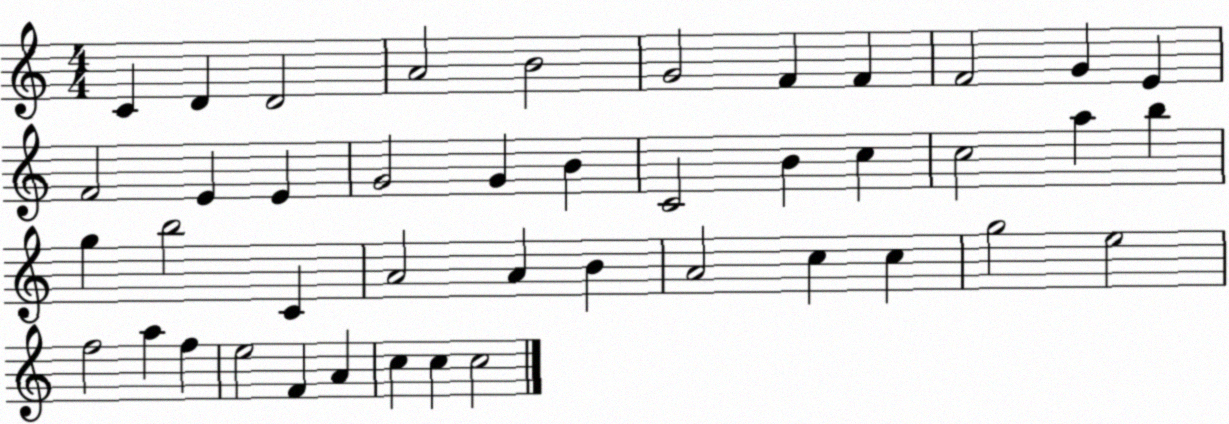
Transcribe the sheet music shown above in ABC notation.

X:1
T:
M:4/4
L:1/8
K:C
C2 D2 D4 | A4 B4 | G4 F2 F2 | F4 G2 E2 |
F4 E2 E2 | G4 G2 B2 | C4 B2 c2 | c4 a2 b2 |
g2 b4 C2 | A4 A2 B2 | A4 c2 c2 | g4 e4 |
f4 a2 f2 | e4 F2 A2 | c2 c2 c4 |]